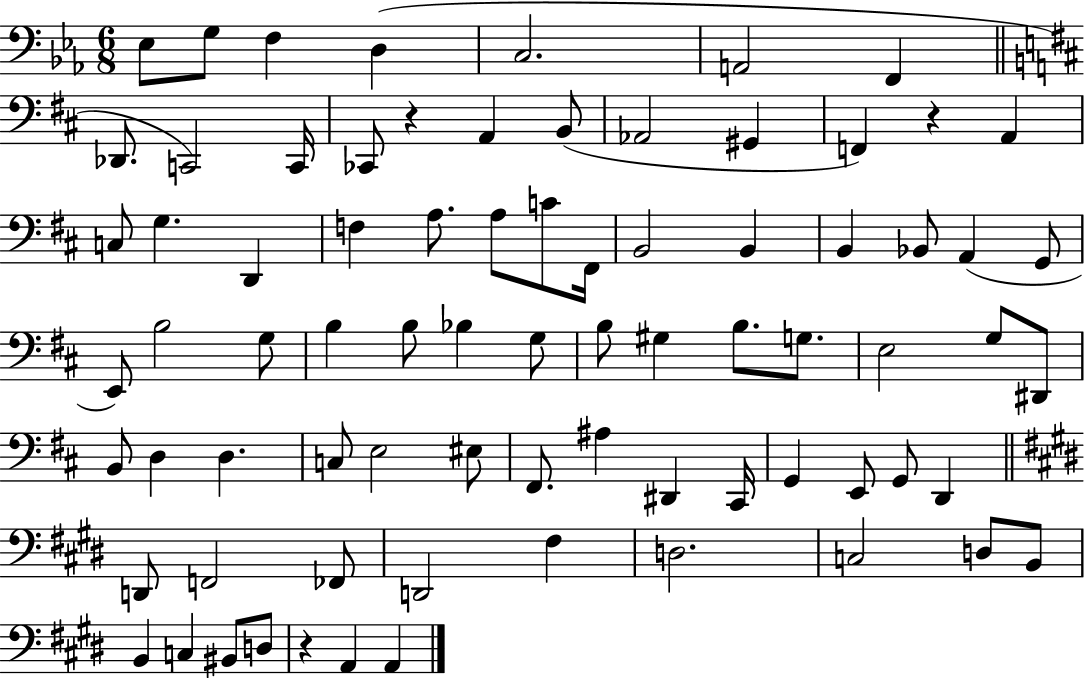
X:1
T:
M:6/8
L:1/8
K:Eb clef=bass
E, G, F,2 (D,2 | C,6 | =A,,4 F,,2 ||
K:D clef=bass
_D,,3/2 =C,,4) =C,,/2 | _C,, z2 A,,2 (B,, | _A,,4 ^G,,2 | =F,,2) z2 A,,2 |
=C, G,3 D,,2 | =F,2 A,3/2 A, =C ^F,,/2 | B,,4 B,,2 | B,,2 _B,, (A,,2 G,, |
E,,) B,4 G, | B,2 B, _B,2 G, | B, ^G,2 B,3/2 =G,3/2 | E,4 G, ^D,, |
B,, D,2 D,3 | =C, E,4 ^E, | F,,3/2 ^A,2 ^D,,2 C,,/2 | G,,2 E,, G,, D,,2 ||
K:E clef=bass
=D,, =F,,4 _F,, | =D,,4 F,2 | =D,6 | =C,4 =D, B,, |
B,,2 =C,2 ^B,, =D, | z2 A,,2 A,,2 |]